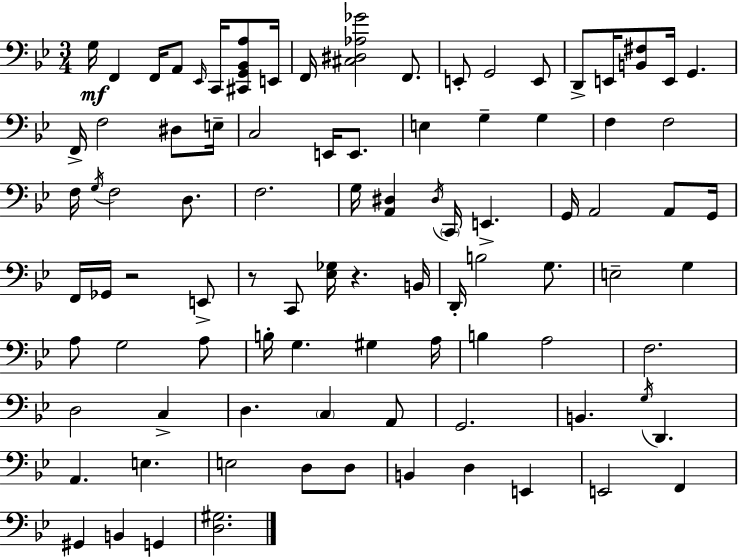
G3/s F2/q F2/s A2/e {Eb2/s} C2/s [C#2,G2,Bb2,A3]/e E2/s F2/s [C#3,D#3,Ab3,Gb4]/h F2/e. E2/e G2/h E2/e D2/e E2/s [B2,F#3]/e E2/s G2/q. F2/s F3/h D#3/e E3/s C3/h E2/s E2/e. E3/q G3/q G3/q F3/q F3/h F3/s {G3/s} F3/h D3/e. F3/h. G3/s [A2,D#3]/q {D#3/s} C2/s E2/q. G2/s A2/h A2/e G2/s F2/s Gb2/s R/h E2/e R/e C2/e [Eb3,Gb3]/s R/q. B2/s D2/s B3/h G3/e. E3/h G3/q A3/e G3/h A3/e B3/s G3/q. G#3/q A3/s B3/q A3/h F3/h. D3/h C3/q D3/q. C3/q A2/e G2/h. B2/q. {G3/s} D2/q. A2/q. E3/q. E3/h D3/e D3/e B2/q D3/q E2/q E2/h F2/q G#2/q B2/q G2/q [D3,G#3]/h.